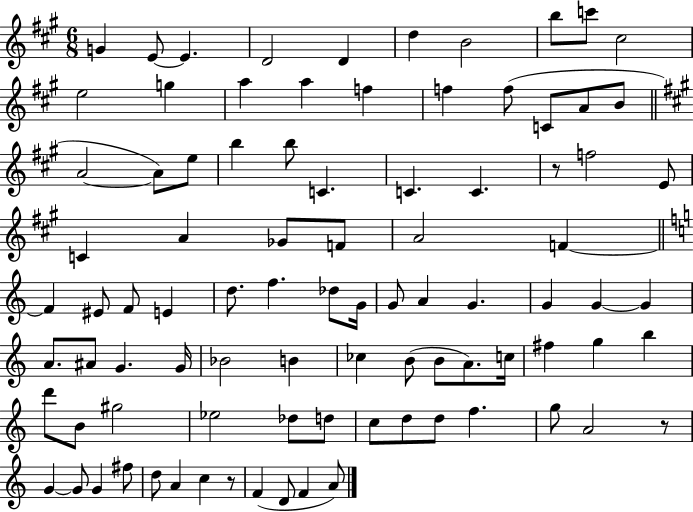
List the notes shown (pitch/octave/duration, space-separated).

G4/q E4/e E4/q. D4/h D4/q D5/q B4/h B5/e C6/e C#5/h E5/h G5/q A5/q A5/q F5/q F5/q F5/e C4/e A4/e B4/e A4/h A4/e E5/e B5/q B5/e C4/q. C4/q. C4/q. R/e F5/h E4/e C4/q A4/q Gb4/e F4/e A4/h F4/q F4/q E#4/e F4/e E4/q D5/e. F5/q. Db5/e G4/s G4/e A4/q G4/q. G4/q G4/q G4/q A4/e. A#4/e G4/q. G4/s Bb4/h B4/q Cb5/q B4/e B4/e A4/e. C5/s F#5/q G5/q B5/q D6/e B4/e G#5/h Eb5/h Db5/e D5/e C5/e D5/e D5/e F5/q. G5/e A4/h R/e G4/q G4/e G4/q F#5/e D5/e A4/q C5/q R/e F4/q D4/e F4/q A4/e